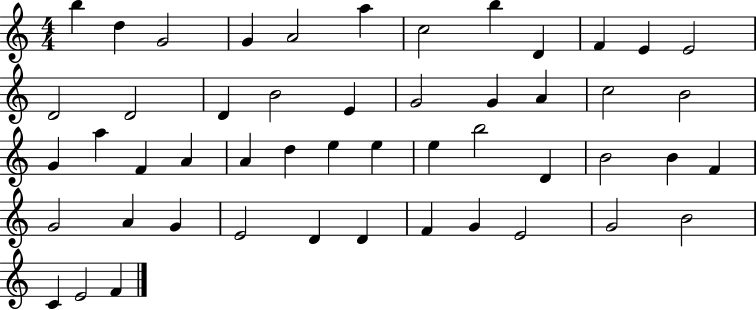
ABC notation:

X:1
T:
M:4/4
L:1/8
K:C
b2 d2 G4 | G2 A4 a2 | c4 b2 D2 | F2 E2 E4 |
D4 D4 | D2 B4 E2 | G4 G2 A2 | c4 B4 |
G2 a2 F2 A2 | A2 d2 e2 e2 | e2 b4 D2 | B4 B2 F2 |
G4 A2 G2 | E4 D2 D2 | F2 G2 E4 | G4 B4 |
C2 E4 F2 |]